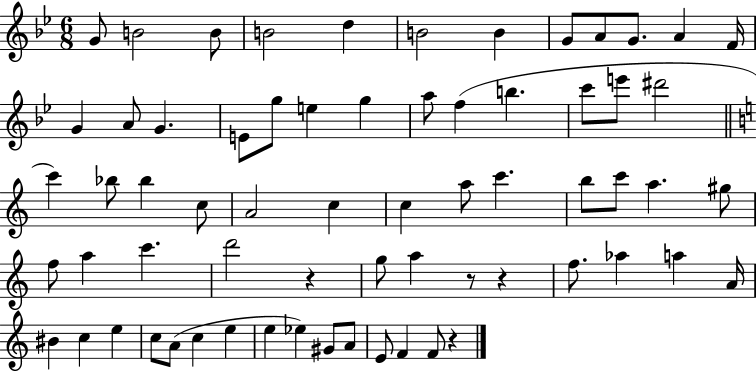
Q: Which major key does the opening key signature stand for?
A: Bb major